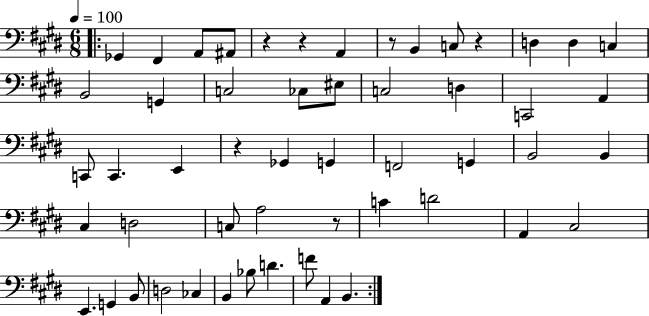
{
  \clef bass
  \numericTimeSignature
  \time 6/8
  \key e \major
  \tempo 4 = 100
  \repeat volta 2 { \bar ".|:" ges,4 fis,4 a,8 ais,8 | r4 r4 a,4 | r8 b,4 c8 r4 | d4 d4 c4 | \break b,2 g,4 | c2 ces8 eis8 | c2 d4 | c,2 a,4 | \break c,8 c,4. e,4 | r4 ges,4 g,4 | f,2 g,4 | b,2 b,4 | \break cis4 d2 | c8 a2 r8 | c'4 d'2 | a,4 cis2 | \break e,4. g,4 b,8 | d2 ces4 | b,4 bes8 d'4. | f'8 a,4 b,4. | \break }
}